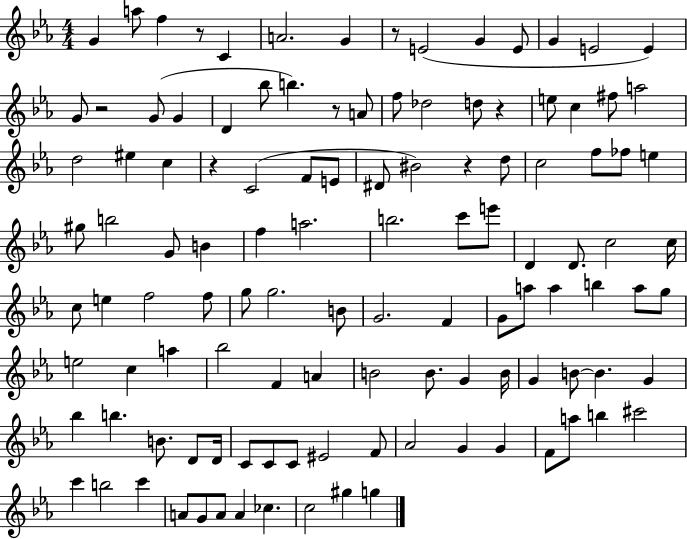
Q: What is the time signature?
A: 4/4